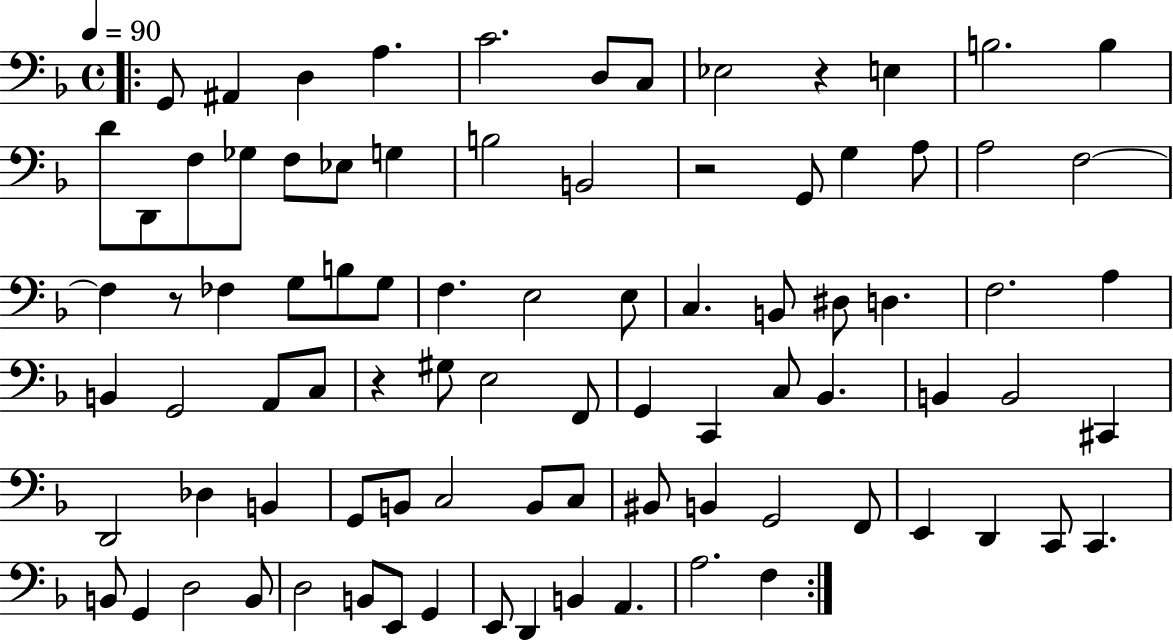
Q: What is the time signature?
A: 4/4